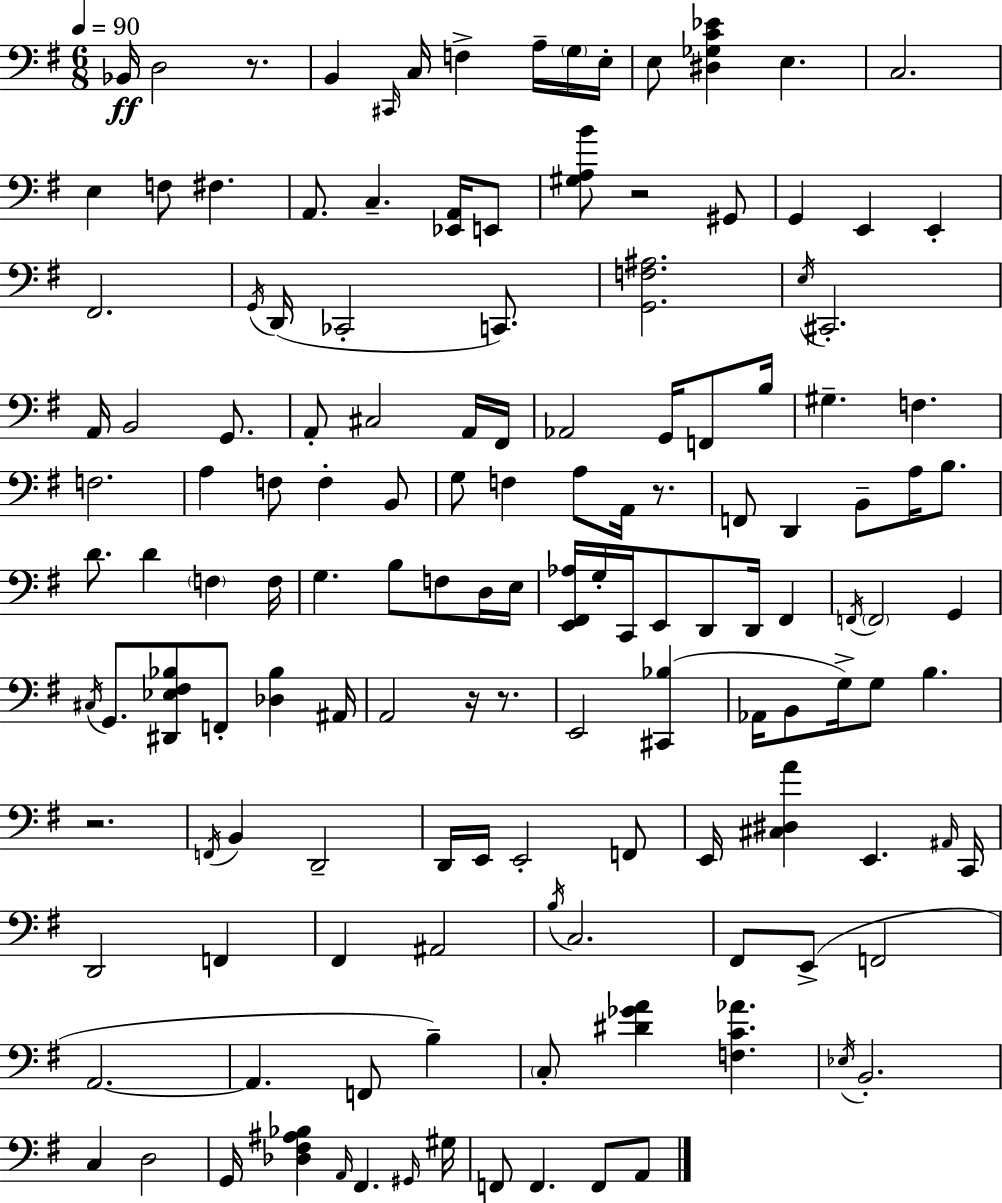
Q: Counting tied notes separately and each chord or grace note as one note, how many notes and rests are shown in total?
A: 141